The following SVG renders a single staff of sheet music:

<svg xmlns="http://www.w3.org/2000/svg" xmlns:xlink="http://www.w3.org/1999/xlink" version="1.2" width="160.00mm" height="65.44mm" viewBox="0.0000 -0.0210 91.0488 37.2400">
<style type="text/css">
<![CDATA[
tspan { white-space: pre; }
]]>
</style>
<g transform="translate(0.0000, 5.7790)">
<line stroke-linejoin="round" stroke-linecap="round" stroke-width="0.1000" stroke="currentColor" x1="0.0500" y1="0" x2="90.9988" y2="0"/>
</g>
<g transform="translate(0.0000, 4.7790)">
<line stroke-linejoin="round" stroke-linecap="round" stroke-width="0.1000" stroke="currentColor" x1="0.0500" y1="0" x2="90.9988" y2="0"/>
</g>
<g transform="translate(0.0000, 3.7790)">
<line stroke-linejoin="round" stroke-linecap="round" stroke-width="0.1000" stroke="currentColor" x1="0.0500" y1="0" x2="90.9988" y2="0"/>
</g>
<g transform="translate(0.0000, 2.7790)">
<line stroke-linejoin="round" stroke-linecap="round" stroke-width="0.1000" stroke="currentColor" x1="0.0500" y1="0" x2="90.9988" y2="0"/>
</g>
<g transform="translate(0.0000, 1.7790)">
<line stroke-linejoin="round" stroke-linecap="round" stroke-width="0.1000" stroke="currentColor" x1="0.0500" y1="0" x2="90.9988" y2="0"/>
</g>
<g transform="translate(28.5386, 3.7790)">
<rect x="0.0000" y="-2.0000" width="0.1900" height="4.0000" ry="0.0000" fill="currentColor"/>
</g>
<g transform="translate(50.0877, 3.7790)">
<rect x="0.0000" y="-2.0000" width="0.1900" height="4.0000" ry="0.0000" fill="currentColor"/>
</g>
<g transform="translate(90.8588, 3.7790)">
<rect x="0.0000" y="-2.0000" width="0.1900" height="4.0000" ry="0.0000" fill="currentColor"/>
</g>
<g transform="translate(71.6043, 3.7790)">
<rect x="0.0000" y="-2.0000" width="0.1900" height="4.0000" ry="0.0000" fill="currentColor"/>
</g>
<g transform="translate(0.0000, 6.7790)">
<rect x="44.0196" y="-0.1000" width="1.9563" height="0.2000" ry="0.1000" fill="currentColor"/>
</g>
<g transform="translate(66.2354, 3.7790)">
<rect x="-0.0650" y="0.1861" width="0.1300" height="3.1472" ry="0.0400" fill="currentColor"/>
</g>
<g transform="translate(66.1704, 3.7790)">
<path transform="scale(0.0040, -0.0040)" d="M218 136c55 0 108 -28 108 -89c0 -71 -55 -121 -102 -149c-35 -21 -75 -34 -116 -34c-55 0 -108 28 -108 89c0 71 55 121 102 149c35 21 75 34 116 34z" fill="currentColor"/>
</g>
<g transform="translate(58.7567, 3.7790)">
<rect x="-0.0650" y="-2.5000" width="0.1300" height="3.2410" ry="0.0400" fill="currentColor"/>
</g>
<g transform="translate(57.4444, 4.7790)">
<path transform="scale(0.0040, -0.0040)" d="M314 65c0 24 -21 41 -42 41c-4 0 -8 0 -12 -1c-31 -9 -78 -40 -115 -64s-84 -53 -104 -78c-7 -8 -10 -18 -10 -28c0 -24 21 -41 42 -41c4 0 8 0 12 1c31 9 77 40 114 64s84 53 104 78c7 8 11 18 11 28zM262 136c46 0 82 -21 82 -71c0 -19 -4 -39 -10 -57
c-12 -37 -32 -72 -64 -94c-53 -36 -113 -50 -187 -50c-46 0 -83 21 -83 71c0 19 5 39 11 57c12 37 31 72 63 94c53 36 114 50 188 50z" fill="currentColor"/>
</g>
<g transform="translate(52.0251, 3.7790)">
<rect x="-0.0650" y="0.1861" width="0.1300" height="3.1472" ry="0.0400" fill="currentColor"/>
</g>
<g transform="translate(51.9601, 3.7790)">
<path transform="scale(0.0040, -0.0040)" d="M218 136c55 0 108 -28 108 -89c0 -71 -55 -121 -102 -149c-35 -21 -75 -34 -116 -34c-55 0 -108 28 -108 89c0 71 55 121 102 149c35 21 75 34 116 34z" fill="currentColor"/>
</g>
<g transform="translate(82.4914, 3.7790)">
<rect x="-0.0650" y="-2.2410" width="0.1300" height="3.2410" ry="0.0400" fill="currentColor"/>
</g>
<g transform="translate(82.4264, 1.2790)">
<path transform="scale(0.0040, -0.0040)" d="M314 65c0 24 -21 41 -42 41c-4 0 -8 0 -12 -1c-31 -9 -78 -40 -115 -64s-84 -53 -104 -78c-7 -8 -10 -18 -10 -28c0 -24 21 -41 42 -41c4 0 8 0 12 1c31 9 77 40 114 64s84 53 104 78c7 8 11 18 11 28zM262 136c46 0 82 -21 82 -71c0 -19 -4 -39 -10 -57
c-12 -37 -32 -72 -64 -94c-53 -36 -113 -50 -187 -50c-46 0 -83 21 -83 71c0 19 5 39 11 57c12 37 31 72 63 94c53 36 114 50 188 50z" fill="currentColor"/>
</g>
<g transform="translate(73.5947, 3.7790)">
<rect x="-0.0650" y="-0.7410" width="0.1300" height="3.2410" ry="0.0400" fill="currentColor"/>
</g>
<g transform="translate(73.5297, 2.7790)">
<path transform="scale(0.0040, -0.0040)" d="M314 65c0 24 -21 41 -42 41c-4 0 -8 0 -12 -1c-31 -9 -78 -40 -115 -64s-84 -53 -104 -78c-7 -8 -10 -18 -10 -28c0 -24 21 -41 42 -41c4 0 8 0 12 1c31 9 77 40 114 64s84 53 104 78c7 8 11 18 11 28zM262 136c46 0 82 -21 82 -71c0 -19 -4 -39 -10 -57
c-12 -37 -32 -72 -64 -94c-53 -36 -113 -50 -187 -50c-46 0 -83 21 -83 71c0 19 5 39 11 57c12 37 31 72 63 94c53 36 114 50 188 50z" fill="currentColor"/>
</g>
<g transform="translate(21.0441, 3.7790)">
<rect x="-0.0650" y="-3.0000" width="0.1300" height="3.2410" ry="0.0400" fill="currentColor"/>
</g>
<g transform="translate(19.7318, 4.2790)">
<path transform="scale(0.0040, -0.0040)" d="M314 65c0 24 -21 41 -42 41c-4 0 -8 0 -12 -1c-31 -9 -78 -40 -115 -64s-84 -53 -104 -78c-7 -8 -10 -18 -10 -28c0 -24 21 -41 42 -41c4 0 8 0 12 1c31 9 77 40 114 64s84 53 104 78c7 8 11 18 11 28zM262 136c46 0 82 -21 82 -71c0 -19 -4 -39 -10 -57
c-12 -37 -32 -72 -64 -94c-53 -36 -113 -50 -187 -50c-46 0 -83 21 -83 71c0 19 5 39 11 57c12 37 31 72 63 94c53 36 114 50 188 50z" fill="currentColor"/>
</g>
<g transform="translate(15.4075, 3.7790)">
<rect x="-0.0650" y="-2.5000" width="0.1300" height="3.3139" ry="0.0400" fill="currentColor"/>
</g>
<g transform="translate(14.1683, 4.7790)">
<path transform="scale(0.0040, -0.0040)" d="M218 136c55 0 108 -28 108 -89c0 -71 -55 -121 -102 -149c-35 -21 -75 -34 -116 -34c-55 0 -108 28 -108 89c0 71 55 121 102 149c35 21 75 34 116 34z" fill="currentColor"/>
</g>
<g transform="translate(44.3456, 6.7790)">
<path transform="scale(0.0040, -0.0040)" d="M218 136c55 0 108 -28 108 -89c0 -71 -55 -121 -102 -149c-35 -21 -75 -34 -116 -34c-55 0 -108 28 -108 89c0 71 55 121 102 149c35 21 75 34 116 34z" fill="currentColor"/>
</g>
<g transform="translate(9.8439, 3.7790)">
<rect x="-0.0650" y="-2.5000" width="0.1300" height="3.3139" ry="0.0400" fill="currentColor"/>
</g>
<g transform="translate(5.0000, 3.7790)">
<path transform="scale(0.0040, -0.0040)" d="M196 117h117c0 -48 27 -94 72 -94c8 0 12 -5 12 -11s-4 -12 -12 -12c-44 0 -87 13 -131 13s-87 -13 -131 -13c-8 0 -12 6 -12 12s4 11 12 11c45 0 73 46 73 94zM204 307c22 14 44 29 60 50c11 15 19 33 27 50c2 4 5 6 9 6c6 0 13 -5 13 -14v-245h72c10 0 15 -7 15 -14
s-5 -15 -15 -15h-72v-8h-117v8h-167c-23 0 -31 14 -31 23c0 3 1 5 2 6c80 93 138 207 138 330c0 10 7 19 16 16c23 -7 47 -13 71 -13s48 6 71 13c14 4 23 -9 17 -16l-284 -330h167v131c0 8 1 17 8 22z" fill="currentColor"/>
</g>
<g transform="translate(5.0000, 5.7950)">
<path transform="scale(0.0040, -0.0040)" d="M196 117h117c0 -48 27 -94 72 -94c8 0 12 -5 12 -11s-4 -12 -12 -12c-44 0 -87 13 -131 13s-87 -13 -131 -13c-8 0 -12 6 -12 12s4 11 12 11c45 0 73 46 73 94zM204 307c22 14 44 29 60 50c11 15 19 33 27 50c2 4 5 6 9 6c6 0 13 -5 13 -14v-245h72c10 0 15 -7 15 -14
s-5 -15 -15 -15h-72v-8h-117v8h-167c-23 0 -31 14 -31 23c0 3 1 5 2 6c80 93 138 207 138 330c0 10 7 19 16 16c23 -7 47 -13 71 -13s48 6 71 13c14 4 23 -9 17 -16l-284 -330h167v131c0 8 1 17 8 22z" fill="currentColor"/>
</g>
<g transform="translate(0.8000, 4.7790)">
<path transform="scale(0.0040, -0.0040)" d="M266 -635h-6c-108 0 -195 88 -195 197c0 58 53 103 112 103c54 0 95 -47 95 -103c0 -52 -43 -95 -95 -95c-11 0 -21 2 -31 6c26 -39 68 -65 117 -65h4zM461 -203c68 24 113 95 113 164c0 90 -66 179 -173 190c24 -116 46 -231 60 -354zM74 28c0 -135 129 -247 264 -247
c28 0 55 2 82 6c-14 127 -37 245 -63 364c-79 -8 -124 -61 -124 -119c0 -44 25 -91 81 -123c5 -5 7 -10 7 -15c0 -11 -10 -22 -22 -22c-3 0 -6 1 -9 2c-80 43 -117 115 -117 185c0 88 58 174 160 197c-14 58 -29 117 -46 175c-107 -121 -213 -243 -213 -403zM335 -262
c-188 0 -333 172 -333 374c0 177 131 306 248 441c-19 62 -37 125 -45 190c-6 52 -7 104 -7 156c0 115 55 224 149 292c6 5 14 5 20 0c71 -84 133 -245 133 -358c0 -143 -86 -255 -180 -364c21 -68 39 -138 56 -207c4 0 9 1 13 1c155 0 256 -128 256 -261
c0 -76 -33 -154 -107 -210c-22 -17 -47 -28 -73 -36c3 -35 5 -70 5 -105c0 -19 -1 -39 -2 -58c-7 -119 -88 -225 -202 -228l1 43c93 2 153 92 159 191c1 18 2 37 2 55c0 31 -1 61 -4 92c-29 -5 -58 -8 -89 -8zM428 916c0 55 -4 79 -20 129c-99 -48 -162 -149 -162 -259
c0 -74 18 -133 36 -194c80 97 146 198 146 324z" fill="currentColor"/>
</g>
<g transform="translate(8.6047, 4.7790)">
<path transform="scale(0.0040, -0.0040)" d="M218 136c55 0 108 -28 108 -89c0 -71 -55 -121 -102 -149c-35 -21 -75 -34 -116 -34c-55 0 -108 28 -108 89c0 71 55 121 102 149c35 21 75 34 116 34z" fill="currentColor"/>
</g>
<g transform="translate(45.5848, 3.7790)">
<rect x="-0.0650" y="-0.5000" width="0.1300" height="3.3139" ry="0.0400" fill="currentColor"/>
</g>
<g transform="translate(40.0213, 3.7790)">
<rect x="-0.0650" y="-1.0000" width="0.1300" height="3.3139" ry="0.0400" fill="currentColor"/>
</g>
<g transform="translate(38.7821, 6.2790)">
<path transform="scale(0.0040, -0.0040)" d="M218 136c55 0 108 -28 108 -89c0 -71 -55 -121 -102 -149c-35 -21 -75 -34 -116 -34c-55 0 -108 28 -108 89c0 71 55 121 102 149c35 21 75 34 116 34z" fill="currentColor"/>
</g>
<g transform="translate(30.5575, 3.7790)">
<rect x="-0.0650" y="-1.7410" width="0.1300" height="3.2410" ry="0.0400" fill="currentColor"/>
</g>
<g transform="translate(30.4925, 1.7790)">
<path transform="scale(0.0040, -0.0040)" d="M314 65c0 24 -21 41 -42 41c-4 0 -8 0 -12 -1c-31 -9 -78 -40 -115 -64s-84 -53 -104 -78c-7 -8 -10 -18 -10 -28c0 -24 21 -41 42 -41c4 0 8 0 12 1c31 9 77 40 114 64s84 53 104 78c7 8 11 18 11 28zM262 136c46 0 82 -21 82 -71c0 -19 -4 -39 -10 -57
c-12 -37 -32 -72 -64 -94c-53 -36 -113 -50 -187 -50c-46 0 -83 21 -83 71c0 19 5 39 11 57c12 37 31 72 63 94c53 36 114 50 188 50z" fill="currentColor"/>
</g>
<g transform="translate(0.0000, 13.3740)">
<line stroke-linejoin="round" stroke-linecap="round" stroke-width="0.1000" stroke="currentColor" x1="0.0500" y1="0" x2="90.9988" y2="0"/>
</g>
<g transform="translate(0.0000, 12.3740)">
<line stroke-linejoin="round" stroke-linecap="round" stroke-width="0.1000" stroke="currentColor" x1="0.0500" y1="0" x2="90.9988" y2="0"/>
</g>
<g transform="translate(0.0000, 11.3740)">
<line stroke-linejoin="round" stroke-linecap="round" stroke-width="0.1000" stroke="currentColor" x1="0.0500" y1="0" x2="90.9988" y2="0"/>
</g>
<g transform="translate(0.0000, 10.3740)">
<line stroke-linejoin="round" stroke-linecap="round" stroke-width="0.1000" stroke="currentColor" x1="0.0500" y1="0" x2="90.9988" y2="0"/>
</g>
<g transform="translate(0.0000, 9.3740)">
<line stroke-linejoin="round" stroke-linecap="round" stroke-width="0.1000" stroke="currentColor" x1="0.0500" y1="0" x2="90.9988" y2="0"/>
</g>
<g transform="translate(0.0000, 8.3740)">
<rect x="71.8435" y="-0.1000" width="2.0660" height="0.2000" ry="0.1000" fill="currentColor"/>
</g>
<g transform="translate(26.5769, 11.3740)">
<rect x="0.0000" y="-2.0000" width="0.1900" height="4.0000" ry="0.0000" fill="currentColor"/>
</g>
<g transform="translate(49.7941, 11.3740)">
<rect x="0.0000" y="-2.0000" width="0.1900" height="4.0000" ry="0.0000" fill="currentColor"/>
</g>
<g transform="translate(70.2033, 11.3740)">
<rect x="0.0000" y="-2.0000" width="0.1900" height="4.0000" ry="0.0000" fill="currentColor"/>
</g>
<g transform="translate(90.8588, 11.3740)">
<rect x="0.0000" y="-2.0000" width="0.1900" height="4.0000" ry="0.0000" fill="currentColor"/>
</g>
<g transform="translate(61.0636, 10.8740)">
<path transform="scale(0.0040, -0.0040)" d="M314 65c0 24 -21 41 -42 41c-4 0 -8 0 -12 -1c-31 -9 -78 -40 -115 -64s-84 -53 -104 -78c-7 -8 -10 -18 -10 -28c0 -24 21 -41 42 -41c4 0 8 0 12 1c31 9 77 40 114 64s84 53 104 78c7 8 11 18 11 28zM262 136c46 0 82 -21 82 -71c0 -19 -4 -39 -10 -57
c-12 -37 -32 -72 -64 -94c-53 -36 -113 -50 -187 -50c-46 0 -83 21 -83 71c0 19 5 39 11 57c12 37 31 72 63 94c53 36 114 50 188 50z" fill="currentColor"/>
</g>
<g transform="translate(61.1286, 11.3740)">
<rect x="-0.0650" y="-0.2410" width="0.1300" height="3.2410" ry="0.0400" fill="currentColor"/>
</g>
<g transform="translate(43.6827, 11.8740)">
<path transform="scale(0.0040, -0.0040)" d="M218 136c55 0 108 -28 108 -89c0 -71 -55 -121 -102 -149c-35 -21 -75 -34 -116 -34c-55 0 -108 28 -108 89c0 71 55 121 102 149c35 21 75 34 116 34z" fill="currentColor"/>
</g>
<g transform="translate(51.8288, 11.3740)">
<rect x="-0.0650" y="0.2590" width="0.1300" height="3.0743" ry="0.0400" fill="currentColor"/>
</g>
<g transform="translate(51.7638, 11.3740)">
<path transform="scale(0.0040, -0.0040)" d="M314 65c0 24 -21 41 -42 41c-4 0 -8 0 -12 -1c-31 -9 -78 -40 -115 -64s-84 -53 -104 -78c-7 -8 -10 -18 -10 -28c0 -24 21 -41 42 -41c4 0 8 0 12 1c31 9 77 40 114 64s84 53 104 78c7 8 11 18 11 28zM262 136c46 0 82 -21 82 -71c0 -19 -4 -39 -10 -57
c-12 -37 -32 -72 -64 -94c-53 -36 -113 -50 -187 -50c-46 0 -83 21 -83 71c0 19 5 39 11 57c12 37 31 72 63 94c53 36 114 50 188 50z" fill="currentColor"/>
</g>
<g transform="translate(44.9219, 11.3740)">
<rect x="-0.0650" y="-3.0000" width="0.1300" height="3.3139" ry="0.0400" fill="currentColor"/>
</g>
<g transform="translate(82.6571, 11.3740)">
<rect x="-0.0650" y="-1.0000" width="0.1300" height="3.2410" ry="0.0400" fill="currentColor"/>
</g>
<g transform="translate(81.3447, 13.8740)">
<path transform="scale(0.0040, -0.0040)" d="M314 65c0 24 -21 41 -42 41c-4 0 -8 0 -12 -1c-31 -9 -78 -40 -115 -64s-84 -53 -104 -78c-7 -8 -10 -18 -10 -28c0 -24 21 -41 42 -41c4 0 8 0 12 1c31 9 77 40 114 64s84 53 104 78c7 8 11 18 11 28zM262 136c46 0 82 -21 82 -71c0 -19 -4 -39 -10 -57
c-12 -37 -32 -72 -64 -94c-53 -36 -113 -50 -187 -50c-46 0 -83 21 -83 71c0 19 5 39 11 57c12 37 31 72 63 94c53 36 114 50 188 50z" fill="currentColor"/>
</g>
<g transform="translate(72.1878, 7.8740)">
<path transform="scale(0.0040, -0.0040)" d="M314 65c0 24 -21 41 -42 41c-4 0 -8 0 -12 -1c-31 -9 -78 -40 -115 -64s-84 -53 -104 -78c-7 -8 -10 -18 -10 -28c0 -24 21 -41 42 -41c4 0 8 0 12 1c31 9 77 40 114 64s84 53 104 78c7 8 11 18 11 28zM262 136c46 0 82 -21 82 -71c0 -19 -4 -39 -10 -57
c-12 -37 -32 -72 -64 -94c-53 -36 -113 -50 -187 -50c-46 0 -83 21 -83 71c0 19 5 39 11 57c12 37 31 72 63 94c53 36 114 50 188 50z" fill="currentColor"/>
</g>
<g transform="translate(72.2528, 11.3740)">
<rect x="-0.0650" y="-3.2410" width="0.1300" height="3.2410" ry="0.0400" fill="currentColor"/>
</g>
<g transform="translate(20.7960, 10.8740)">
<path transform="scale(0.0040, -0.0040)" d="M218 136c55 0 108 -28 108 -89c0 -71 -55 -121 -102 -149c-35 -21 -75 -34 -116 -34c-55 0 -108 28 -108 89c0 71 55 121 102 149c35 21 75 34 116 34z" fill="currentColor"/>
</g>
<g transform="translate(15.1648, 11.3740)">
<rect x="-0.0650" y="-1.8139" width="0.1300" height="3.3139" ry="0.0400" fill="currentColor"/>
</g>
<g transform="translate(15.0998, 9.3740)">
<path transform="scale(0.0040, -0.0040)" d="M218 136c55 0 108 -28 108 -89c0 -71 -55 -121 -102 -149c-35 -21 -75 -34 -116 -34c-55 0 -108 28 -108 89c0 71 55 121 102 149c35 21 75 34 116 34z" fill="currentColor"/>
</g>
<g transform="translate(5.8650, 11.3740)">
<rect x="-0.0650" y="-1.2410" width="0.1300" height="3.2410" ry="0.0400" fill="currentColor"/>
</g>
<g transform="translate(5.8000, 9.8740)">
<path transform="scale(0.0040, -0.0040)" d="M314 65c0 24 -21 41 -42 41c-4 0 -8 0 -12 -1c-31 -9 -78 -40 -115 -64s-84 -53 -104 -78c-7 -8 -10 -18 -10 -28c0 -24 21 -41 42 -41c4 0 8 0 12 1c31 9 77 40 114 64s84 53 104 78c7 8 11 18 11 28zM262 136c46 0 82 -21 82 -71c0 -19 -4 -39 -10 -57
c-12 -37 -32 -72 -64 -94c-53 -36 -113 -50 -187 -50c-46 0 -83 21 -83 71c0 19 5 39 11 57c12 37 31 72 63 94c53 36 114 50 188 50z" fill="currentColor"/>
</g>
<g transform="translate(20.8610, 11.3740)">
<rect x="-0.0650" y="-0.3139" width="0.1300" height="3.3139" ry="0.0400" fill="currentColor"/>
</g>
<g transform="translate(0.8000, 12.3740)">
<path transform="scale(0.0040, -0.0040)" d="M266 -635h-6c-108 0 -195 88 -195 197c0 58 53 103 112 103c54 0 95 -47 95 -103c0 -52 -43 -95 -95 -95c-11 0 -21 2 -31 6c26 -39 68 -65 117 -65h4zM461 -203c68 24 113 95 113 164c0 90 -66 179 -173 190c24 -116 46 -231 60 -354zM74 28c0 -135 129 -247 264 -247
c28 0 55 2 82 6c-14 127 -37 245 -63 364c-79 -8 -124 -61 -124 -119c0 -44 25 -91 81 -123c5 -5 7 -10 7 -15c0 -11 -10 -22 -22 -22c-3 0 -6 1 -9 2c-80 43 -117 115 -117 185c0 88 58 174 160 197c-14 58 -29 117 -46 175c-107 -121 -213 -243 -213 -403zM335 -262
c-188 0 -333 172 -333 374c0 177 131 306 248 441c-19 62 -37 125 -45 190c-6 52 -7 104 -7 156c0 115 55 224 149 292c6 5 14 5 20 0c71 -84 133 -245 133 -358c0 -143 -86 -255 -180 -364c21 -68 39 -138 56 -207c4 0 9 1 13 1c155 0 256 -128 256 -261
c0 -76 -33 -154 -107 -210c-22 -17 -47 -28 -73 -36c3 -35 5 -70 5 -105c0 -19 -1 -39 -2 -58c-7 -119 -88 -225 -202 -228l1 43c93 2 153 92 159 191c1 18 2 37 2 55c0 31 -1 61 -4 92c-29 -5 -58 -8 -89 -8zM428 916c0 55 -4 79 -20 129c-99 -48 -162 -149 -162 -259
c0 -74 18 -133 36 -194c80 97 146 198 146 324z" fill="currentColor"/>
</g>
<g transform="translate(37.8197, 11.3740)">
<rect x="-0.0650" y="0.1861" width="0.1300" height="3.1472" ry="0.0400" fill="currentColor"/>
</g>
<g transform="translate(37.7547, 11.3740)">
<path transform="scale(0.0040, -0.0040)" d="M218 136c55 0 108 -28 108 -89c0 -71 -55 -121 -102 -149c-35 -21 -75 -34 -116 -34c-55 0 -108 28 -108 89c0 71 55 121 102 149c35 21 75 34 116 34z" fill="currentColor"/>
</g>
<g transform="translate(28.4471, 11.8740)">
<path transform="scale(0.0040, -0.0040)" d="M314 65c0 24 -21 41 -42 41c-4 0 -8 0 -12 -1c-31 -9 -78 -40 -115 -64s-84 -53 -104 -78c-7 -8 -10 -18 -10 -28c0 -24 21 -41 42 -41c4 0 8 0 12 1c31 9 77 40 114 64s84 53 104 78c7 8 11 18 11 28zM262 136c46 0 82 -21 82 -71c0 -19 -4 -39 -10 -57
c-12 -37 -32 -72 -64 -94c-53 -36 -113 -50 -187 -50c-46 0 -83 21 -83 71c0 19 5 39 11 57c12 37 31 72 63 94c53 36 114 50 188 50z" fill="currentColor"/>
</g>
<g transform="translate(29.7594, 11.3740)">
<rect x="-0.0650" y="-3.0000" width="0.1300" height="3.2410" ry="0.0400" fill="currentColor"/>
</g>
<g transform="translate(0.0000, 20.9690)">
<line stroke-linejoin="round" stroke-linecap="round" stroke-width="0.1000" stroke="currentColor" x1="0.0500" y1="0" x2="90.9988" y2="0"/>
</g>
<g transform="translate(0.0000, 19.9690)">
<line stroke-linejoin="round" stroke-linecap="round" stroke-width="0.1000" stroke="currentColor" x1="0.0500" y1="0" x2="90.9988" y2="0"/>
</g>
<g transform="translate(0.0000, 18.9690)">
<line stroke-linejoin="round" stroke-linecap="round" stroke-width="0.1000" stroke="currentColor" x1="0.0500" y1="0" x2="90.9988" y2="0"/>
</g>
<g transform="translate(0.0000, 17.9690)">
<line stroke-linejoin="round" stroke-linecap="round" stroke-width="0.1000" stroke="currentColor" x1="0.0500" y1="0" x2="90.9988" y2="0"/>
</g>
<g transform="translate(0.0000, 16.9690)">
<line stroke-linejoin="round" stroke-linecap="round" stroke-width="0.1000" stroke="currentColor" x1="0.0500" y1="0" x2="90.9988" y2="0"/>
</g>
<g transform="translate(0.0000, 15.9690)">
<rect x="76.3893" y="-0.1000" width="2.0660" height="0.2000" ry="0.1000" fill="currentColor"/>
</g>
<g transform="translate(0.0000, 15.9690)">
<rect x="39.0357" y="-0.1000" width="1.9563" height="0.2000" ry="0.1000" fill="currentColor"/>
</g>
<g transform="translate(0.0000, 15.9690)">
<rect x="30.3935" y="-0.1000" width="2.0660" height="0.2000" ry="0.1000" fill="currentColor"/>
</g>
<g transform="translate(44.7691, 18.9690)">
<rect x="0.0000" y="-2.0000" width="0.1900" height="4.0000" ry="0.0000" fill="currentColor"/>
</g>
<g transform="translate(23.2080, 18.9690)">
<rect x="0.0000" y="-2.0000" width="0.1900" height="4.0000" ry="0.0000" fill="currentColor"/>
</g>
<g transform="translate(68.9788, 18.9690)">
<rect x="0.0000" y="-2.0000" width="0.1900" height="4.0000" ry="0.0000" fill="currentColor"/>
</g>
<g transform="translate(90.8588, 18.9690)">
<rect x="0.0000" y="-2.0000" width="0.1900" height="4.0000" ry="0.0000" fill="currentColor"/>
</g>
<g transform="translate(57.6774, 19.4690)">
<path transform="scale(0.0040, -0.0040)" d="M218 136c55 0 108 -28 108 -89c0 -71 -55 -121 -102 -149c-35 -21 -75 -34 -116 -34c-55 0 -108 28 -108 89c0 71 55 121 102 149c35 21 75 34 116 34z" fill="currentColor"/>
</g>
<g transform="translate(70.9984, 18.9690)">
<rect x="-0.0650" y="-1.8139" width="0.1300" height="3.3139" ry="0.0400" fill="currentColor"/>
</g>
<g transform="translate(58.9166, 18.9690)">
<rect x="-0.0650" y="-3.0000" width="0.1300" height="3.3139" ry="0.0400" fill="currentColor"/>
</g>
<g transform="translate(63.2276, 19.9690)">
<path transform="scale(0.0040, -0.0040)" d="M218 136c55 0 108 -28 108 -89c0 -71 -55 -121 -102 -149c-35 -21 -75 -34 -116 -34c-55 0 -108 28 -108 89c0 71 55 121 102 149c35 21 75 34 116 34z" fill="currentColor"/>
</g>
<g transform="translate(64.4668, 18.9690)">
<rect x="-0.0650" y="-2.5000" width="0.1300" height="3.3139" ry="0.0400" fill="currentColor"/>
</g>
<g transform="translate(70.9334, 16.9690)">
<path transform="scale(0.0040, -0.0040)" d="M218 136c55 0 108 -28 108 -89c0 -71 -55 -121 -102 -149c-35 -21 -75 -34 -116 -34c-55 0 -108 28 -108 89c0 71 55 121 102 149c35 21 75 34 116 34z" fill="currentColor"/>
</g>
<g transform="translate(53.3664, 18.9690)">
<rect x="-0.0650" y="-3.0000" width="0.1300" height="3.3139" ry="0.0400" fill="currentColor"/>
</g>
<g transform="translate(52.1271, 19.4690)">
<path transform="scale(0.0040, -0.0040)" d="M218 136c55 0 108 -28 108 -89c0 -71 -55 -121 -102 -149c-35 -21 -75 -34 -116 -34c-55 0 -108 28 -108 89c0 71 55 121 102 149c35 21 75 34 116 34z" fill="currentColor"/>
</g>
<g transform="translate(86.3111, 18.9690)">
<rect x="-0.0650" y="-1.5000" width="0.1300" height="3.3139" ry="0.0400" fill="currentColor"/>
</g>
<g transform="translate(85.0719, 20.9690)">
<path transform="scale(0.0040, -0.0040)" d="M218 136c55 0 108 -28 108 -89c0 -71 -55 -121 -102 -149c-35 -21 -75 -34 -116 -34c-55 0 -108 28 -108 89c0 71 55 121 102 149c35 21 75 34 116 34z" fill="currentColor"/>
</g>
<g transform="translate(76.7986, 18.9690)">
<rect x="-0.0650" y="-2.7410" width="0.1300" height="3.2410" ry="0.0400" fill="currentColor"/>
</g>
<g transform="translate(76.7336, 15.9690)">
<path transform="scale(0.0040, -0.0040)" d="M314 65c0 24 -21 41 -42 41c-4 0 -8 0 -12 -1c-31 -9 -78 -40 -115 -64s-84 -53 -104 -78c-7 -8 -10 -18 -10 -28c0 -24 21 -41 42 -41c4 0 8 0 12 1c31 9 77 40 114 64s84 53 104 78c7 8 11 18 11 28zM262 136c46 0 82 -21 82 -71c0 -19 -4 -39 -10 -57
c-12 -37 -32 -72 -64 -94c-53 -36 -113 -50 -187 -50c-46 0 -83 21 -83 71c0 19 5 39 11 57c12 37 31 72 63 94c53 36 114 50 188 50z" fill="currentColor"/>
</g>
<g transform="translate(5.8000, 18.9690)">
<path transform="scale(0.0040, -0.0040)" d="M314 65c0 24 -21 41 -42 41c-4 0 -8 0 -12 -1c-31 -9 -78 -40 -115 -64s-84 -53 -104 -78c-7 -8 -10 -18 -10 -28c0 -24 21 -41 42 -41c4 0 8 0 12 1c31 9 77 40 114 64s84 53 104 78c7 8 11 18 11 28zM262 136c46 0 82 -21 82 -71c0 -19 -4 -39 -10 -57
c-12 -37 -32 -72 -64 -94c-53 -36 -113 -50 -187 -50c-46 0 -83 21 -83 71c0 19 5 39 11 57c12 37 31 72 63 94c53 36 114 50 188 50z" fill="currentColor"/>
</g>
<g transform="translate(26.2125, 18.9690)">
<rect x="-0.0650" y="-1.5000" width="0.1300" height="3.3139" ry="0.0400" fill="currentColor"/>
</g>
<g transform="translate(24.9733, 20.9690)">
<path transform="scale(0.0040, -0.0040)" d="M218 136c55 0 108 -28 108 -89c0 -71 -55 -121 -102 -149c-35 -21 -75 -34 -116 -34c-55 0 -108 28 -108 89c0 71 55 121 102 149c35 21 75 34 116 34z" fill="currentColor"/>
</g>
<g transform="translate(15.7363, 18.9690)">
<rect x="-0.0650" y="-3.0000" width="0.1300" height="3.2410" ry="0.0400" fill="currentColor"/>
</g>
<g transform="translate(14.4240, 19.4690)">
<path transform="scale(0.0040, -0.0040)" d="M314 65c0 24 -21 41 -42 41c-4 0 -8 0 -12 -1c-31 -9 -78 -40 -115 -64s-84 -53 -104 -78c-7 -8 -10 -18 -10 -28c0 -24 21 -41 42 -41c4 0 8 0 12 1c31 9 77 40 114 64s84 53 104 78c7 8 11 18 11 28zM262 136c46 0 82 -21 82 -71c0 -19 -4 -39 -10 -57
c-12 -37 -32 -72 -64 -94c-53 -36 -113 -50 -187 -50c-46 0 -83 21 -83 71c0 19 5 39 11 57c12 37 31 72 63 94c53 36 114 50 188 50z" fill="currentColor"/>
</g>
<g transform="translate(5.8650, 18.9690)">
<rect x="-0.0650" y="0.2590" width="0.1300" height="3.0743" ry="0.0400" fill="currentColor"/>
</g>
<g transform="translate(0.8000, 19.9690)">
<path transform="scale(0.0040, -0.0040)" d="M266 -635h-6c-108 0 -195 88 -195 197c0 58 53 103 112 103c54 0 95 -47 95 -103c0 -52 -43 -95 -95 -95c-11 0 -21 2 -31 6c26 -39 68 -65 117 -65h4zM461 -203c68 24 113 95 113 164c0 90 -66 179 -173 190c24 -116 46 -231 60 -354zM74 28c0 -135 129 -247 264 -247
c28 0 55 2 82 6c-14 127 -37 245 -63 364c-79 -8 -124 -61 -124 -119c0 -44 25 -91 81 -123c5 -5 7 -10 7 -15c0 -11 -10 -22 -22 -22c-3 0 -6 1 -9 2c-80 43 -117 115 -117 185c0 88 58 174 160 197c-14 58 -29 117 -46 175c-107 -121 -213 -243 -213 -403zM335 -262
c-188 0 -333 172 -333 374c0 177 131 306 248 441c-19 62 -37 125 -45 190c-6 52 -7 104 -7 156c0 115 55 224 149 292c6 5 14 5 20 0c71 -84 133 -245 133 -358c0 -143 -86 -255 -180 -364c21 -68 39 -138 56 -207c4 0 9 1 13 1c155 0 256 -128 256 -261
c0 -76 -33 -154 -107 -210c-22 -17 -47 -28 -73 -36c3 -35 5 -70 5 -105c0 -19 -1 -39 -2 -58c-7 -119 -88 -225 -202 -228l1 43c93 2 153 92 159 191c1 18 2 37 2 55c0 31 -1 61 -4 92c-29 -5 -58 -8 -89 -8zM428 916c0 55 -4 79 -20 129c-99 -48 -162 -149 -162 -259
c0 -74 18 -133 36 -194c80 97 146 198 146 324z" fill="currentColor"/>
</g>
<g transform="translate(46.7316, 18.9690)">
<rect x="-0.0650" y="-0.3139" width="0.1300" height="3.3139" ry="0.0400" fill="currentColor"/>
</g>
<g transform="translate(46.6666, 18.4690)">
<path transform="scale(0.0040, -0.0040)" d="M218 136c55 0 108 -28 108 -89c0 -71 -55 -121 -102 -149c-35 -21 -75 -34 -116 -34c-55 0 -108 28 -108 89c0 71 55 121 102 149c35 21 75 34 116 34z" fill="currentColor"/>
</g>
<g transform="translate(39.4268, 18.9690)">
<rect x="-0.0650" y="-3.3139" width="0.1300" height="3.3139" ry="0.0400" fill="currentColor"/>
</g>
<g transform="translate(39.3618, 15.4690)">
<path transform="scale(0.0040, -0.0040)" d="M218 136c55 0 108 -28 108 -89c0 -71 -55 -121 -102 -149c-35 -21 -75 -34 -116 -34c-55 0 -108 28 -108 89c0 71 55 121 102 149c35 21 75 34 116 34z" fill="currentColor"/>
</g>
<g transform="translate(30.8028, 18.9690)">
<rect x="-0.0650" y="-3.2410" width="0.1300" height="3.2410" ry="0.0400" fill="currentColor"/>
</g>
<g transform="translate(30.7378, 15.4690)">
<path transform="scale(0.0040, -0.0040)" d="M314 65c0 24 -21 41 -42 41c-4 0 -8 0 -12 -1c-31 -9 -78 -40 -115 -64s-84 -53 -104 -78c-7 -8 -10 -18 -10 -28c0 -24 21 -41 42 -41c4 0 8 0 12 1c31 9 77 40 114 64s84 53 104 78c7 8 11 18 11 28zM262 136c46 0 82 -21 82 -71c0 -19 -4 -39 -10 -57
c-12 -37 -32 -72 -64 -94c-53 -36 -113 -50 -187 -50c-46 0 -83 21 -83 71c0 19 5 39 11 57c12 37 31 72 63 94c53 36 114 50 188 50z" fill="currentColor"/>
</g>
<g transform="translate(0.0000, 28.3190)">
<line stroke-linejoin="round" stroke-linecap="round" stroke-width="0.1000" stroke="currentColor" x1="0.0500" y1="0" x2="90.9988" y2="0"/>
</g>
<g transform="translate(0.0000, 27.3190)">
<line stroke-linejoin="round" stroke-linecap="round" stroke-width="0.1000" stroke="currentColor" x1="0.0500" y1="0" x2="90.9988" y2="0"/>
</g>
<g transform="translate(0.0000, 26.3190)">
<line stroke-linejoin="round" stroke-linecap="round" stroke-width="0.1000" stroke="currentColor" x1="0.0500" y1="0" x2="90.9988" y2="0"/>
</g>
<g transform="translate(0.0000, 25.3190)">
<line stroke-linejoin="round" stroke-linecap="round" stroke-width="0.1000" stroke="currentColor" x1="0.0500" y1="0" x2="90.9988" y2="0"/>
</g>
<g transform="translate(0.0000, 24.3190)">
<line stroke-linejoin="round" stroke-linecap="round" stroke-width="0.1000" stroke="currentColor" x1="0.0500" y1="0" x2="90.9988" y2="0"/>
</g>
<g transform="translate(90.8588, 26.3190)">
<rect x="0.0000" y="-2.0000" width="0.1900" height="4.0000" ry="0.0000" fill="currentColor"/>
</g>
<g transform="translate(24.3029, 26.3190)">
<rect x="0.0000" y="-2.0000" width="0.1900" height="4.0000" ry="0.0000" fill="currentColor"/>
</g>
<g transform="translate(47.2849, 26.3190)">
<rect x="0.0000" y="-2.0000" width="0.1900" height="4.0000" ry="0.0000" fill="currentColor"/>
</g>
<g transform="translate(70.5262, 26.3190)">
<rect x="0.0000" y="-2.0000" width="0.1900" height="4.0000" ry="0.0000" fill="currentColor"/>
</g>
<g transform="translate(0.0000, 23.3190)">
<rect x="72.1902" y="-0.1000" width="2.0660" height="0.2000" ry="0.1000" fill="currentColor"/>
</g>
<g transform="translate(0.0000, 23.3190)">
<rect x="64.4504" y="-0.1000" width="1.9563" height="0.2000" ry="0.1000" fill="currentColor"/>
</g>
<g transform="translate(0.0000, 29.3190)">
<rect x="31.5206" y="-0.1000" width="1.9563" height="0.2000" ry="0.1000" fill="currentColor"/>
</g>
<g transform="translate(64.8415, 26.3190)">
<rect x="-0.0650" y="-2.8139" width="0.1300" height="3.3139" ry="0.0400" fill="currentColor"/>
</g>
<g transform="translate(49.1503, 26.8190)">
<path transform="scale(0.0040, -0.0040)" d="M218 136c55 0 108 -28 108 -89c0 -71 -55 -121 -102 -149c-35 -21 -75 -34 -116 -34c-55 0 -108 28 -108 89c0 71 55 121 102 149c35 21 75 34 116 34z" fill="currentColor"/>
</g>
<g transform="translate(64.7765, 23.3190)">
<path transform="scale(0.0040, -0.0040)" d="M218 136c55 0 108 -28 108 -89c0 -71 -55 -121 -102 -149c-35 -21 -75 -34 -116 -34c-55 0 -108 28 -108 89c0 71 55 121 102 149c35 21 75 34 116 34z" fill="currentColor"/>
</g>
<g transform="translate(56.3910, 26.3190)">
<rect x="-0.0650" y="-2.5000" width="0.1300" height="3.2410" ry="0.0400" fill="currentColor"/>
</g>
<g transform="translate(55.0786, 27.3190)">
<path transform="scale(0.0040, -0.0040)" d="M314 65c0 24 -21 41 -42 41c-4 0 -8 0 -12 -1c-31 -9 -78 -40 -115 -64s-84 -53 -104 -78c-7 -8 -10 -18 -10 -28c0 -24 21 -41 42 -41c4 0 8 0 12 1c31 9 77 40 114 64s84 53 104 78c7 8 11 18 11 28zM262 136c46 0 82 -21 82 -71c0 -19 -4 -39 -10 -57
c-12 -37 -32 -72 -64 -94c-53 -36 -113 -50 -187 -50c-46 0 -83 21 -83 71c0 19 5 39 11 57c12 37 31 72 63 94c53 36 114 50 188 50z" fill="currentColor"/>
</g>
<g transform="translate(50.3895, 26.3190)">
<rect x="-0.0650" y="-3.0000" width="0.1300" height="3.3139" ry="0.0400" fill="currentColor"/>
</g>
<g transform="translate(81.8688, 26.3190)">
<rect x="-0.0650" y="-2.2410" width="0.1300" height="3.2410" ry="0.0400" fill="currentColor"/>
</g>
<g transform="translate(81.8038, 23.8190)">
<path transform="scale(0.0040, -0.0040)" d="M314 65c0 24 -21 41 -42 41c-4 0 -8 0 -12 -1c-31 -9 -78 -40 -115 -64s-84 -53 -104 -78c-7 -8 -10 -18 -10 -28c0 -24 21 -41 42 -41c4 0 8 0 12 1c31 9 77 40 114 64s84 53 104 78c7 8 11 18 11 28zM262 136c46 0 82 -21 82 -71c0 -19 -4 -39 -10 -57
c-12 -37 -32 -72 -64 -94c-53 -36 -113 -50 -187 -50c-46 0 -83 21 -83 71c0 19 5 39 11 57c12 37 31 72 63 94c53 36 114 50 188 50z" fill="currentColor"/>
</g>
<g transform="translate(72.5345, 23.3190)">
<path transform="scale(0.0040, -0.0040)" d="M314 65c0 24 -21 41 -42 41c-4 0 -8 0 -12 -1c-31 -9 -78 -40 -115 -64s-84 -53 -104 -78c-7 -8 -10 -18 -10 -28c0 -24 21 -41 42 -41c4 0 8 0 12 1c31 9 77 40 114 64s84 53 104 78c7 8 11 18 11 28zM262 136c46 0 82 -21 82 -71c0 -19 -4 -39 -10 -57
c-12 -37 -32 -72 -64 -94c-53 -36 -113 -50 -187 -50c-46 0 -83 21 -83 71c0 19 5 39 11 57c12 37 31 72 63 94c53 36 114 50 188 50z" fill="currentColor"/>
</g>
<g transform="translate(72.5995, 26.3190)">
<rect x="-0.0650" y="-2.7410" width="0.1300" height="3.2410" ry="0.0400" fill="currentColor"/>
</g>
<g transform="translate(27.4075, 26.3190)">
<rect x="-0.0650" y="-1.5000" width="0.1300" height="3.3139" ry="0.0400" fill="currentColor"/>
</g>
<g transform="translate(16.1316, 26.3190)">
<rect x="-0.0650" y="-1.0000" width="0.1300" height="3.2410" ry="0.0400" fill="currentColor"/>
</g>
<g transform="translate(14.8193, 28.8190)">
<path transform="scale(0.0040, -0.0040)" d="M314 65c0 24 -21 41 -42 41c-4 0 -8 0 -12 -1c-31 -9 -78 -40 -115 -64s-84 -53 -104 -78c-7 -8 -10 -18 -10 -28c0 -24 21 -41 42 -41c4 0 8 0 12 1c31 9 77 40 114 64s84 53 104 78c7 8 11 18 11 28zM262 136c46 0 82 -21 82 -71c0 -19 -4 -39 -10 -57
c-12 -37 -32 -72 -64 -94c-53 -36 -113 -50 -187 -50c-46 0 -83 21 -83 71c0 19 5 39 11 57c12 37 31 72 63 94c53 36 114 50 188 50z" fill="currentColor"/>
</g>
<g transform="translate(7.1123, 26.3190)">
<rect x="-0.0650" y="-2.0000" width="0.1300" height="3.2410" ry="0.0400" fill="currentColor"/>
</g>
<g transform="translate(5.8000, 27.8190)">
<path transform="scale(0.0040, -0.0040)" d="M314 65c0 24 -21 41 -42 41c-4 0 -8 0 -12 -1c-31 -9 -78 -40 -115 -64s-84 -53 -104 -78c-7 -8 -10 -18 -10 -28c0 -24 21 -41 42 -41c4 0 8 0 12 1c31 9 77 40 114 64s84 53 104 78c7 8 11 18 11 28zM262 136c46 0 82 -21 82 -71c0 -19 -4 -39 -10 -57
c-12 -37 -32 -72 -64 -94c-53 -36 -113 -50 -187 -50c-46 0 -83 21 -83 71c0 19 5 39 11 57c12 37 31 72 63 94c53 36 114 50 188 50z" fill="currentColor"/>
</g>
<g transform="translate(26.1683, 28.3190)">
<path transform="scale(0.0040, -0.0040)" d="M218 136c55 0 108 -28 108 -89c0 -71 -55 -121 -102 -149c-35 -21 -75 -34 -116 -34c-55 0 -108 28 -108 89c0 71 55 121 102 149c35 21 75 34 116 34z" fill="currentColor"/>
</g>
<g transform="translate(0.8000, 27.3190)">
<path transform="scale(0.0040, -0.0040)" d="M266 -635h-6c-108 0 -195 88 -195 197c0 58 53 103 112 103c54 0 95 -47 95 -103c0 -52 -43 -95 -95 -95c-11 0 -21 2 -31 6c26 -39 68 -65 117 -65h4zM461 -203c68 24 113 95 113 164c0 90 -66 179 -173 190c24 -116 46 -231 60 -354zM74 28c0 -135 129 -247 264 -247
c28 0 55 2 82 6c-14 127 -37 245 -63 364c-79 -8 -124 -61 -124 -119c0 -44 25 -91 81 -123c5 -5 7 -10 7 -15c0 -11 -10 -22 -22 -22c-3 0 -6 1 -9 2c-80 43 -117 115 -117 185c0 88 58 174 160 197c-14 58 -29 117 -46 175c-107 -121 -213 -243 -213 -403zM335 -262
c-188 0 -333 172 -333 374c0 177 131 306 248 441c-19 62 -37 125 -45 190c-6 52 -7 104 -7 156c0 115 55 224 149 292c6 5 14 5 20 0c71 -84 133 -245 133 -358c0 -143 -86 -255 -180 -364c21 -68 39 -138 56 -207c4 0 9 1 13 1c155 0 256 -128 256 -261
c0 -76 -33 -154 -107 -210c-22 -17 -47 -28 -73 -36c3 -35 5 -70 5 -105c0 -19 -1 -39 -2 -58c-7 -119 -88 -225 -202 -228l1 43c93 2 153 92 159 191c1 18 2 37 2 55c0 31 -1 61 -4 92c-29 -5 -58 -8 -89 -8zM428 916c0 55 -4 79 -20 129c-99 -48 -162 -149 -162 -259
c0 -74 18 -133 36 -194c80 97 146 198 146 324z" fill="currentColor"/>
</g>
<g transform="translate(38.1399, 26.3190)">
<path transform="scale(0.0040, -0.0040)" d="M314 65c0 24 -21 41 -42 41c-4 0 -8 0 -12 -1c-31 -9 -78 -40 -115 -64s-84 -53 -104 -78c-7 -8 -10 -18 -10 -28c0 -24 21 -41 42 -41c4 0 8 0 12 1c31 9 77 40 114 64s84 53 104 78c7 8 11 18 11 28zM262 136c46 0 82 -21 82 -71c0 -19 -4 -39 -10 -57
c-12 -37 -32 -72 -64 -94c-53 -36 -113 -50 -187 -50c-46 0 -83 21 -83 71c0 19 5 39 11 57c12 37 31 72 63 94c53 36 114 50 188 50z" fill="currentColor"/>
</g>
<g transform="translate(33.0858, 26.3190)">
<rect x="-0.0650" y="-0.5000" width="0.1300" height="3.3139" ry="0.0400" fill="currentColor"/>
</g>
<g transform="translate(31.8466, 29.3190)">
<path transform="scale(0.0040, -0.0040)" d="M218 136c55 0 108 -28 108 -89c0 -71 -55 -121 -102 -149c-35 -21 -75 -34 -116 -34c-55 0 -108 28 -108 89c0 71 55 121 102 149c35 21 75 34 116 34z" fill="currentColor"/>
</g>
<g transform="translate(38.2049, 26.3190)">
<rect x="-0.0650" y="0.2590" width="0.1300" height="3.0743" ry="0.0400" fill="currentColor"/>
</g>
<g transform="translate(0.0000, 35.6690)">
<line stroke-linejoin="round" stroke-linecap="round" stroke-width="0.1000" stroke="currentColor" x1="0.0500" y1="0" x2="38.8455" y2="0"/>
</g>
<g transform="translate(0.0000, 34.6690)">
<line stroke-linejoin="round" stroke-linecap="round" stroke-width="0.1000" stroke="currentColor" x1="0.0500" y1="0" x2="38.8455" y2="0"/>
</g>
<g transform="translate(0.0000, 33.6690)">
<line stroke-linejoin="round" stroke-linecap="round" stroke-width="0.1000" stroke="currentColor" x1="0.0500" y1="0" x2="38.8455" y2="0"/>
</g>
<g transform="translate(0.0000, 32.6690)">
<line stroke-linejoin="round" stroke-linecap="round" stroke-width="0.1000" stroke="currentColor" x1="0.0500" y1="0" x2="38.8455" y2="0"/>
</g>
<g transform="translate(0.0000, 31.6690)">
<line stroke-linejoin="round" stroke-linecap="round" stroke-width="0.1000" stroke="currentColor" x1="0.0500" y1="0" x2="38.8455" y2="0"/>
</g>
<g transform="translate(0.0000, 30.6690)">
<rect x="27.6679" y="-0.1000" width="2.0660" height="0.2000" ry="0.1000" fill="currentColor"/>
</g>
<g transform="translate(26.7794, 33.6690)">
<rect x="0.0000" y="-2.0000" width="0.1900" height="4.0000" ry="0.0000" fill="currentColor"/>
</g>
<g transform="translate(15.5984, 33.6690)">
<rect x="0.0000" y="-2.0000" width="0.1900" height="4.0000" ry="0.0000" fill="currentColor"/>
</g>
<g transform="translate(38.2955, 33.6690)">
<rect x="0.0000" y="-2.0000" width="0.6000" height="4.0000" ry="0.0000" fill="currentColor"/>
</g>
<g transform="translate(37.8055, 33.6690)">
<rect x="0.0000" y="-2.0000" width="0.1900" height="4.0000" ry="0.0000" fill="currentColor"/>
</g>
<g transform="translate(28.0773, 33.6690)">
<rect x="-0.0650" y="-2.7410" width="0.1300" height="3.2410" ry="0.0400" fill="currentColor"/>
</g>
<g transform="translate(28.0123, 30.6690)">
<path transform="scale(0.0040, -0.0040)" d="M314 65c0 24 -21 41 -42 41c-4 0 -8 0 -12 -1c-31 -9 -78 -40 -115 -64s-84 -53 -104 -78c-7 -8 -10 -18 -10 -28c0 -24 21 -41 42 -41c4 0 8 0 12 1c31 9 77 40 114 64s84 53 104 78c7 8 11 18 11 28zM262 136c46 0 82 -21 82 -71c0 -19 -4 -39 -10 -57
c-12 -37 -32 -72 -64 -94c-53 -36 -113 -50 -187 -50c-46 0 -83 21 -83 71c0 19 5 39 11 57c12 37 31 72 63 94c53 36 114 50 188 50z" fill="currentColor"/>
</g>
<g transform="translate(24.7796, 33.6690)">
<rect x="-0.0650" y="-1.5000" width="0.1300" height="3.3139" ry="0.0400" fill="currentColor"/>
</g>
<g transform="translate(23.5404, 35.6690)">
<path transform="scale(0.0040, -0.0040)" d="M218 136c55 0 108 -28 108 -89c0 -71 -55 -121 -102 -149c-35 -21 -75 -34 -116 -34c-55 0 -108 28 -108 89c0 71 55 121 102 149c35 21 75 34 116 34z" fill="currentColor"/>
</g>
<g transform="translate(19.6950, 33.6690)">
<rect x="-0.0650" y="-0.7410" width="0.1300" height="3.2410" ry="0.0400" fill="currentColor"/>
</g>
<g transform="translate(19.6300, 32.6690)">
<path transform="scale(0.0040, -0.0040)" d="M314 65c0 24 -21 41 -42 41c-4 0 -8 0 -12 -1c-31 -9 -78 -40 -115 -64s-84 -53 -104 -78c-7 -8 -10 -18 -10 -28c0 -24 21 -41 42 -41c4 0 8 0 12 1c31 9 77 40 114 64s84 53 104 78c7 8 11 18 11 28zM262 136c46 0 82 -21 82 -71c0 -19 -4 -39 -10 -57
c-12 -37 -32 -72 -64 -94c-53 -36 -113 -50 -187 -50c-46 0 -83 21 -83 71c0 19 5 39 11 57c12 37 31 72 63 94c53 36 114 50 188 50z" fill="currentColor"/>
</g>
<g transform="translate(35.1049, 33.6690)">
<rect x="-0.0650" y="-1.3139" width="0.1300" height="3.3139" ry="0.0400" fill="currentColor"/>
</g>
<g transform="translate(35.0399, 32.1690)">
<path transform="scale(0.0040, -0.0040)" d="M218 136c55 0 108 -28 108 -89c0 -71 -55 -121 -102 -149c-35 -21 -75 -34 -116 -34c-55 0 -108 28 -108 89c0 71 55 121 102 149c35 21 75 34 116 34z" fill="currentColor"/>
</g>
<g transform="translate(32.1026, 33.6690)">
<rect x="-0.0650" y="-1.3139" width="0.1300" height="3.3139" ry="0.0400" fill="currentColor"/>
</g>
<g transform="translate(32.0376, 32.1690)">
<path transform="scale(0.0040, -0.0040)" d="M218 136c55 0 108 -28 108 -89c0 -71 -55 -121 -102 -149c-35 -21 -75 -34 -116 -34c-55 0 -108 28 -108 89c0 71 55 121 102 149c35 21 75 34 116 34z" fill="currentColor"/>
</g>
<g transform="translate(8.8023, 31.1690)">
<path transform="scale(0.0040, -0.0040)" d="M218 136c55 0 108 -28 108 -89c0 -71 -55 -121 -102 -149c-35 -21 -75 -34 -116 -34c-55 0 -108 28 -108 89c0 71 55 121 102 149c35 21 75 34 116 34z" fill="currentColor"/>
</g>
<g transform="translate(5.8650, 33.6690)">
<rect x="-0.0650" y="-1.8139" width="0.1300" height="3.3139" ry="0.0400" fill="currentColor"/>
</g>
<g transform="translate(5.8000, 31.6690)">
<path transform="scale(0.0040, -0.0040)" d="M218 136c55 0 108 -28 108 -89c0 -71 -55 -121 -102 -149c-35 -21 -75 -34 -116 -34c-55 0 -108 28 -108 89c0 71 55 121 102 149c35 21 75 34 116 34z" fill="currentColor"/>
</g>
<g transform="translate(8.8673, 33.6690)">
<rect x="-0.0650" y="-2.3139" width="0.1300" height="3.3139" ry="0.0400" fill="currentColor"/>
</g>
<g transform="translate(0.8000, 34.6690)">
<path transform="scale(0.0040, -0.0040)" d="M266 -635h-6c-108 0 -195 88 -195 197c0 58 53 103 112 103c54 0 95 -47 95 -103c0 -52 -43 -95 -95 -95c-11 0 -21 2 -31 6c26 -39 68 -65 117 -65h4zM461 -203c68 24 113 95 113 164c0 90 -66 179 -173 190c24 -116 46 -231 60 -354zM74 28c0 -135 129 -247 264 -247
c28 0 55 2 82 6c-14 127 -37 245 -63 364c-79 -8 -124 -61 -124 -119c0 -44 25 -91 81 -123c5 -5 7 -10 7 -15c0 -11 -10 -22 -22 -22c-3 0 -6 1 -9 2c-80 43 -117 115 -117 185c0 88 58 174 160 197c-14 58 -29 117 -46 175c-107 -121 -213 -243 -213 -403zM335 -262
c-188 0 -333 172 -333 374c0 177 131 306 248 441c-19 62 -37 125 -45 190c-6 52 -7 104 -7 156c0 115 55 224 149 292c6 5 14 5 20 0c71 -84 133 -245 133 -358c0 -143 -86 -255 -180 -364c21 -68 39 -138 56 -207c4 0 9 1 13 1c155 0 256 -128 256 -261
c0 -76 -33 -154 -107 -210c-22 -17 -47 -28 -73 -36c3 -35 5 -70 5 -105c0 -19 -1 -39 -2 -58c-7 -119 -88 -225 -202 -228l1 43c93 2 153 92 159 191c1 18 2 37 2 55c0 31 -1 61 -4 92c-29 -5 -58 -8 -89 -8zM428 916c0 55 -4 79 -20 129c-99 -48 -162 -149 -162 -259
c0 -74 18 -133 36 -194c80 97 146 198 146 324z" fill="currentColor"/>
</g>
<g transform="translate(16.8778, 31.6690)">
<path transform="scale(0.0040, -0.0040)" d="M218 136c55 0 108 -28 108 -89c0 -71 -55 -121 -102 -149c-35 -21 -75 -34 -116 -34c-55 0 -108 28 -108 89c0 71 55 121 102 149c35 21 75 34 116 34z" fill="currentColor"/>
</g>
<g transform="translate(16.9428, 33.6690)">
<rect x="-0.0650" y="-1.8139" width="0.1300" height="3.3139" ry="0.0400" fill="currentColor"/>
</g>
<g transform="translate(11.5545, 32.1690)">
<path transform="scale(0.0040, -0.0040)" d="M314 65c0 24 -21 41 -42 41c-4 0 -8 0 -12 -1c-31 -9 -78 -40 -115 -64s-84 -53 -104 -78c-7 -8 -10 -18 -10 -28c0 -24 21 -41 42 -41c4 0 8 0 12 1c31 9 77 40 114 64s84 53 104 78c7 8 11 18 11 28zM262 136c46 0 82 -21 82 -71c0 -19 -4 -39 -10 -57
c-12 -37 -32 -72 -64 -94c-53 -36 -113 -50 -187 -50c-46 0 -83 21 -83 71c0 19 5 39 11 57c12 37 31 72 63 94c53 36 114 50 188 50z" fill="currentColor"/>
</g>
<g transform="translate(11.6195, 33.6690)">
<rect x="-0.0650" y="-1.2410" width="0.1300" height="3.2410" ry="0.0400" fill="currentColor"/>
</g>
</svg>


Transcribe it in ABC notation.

X:1
T:
M:4/4
L:1/8
K:C
G2 G2 A4 | f4 D2 C2 | B2 G4 B2 | d4 g4 |
e4 f2 c2 | A4 B2 A2 | B4 c4 | b4 D4 |
B4 A4 | E2 b4 b2 | c2 A2 A2 G2 | f2 a4 E2 |
F4 D4 | E2 C2 B4 | A2 G4 a2 | a4 g4 |
f2 g2 e4 | f2 d4 E2 | a4 e2 e2 |]